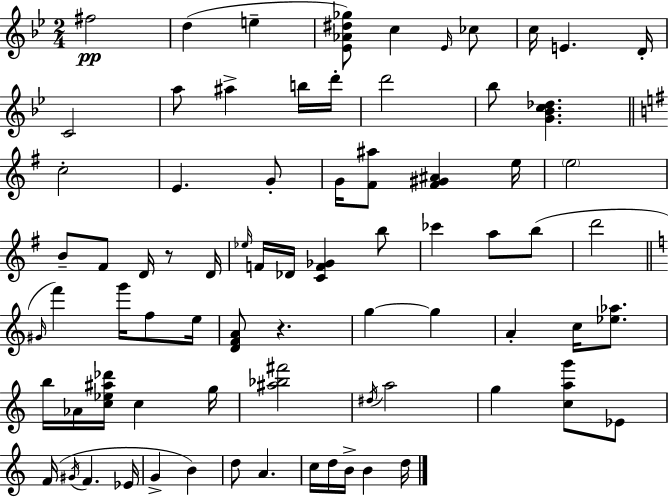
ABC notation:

X:1
T:
M:2/4
L:1/8
K:Bb
!pp!^f4 | (d2 !tenuto!=e2 | [E_A^d_g]) c2 {E/2} _c | c/2 =E3 .D/2 |
C4 | a !accent!^a2 =b/2 .d'/2 | d'4 | b [GBc_d]3 ||
K:Em
.c4 | E3 .G | G/2 [F^a] [F^G^A]2 e/2 | e4 |
!tenuto!B F D/2 z D/2 | {_e/2} =F/2 _D/2 [C=F_G]2 b | _c'2 a (b | d'4 ||
K:Am
{^G/2} f'2) =g'/2 f e/2 | [DFA] z3 | g2- g2 | .A2 c/2 [_e_a]3/2 |
b/2 _A/2 [c_e^a_d']/2 c2 g/2 | [^a_b^f']4 | {/^d/2} a4 | g2 [cag'] _E |
(F/2 {/^G/2} F3 _E/2 | !accent!G2 B2) | d A3 | c/2 d/2 !accent!B/2 B2 d/2 |]